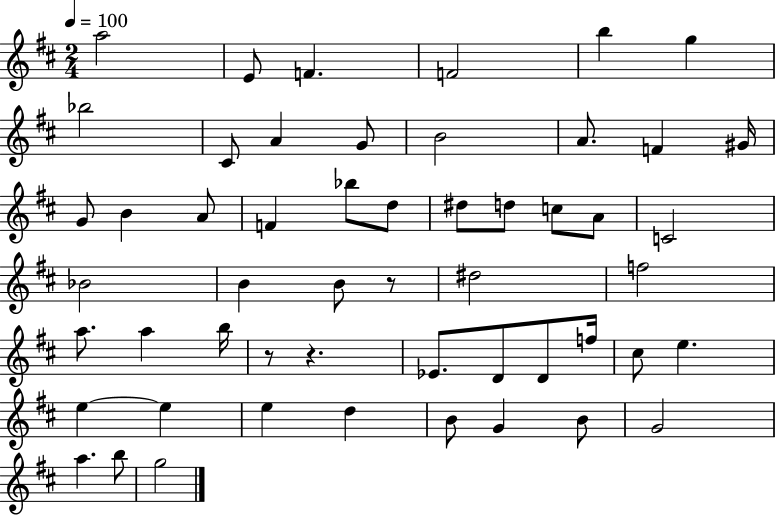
X:1
T:
M:2/4
L:1/8
Q:1/4=100
K:D
a4 | E =F3 | =F4 | b2 g2 |
_b4 | C A2 G | B4 | A3/2 =F2 ^G/2 |
G B2 A | =F2 _b d | ^d =d =c A | =C4 |
_B4 | B2 B z | ^d4 | =f4 |
a3/2 a2 b/2 | z z3 | _E3/2 D D =f/2 | c e3 |
e2- e2 | e2 d2 | B G2 B | G4 |
a3 b | g4 |]